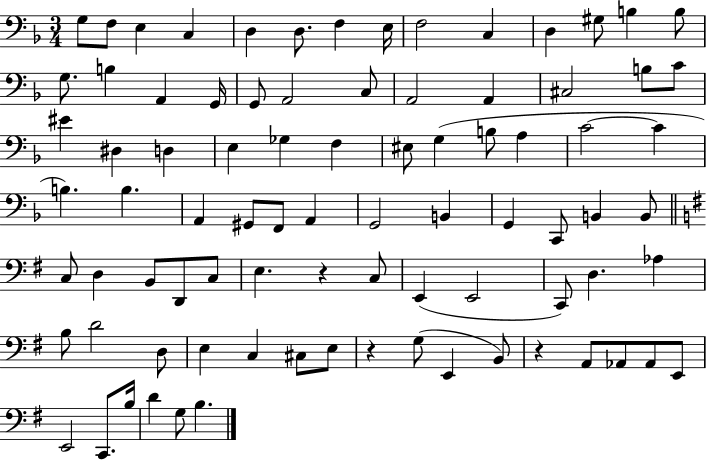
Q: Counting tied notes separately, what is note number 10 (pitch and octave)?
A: C3